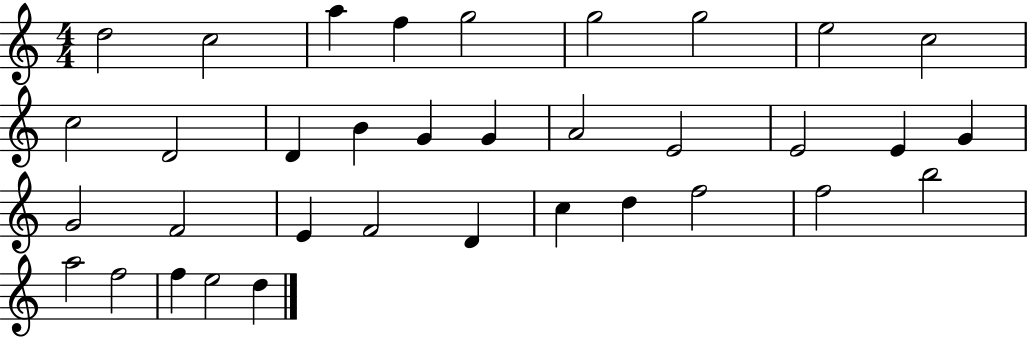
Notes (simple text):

D5/h C5/h A5/q F5/q G5/h G5/h G5/h E5/h C5/h C5/h D4/h D4/q B4/q G4/q G4/q A4/h E4/h E4/h E4/q G4/q G4/h F4/h E4/q F4/h D4/q C5/q D5/q F5/h F5/h B5/h A5/h F5/h F5/q E5/h D5/q